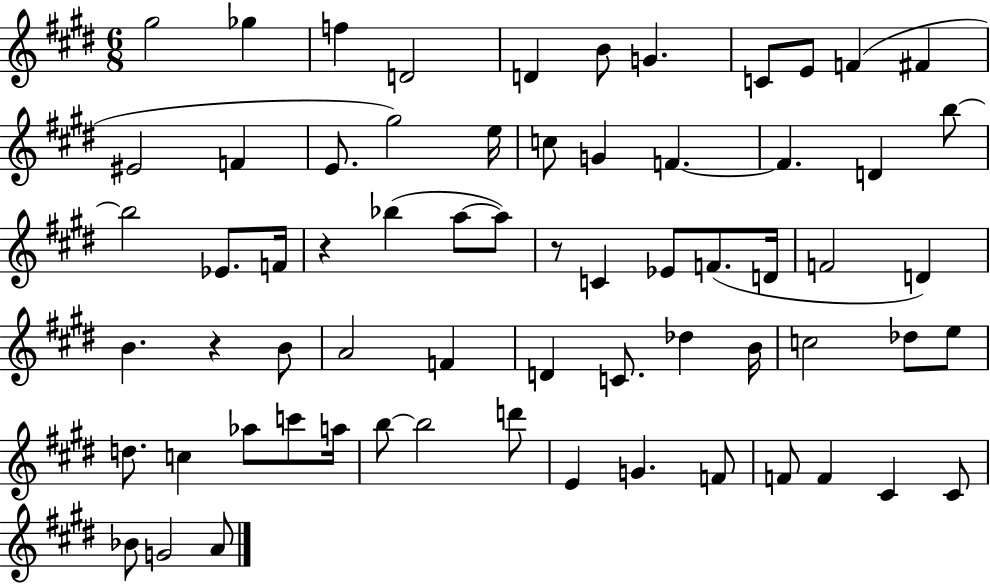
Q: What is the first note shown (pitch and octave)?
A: G#5